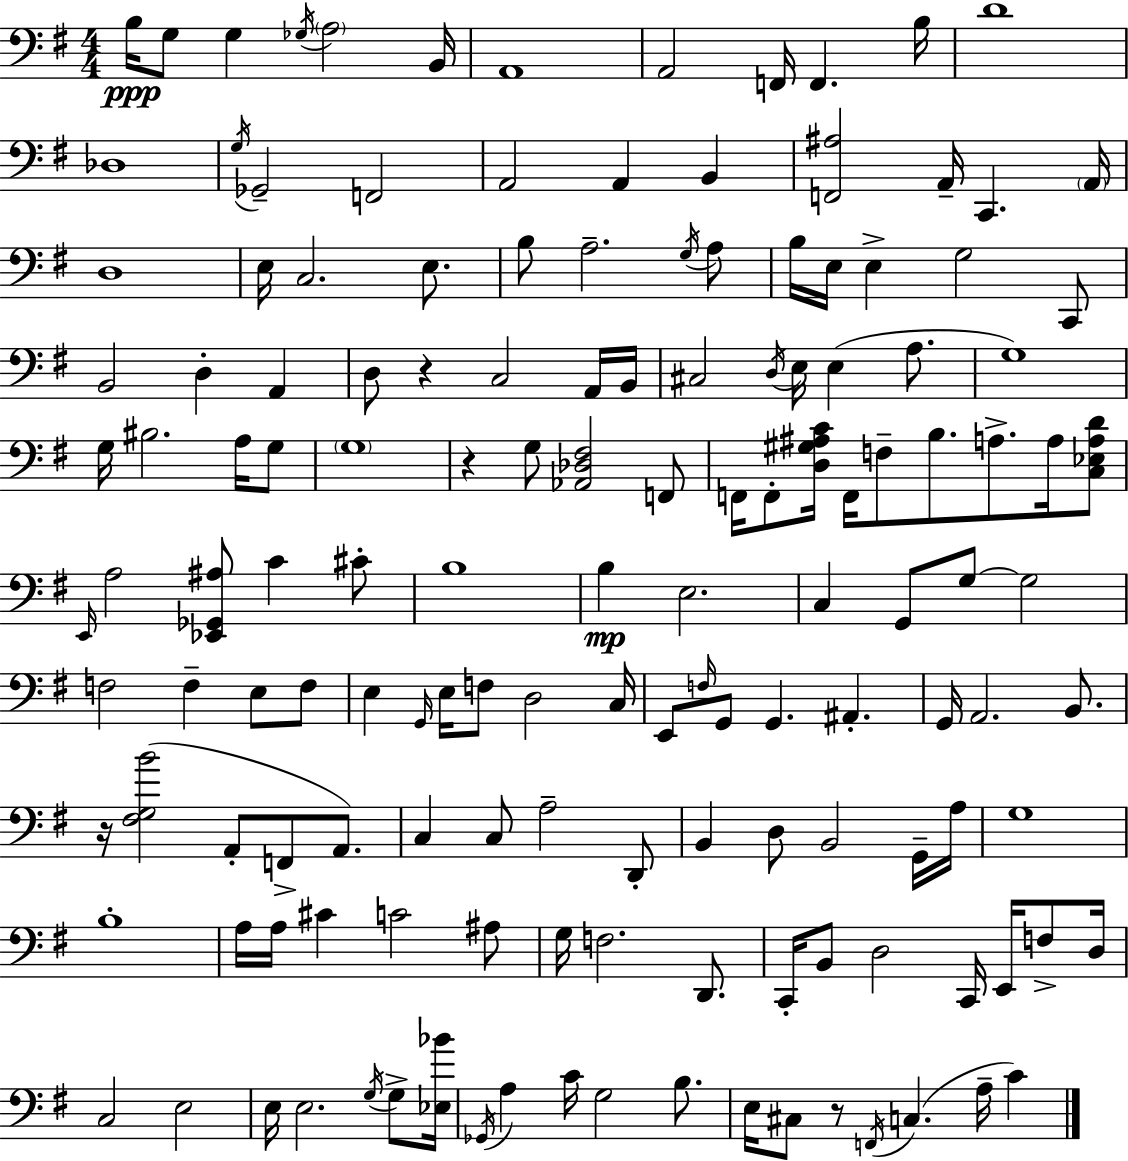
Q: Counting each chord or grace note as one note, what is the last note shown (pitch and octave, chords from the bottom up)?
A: C4